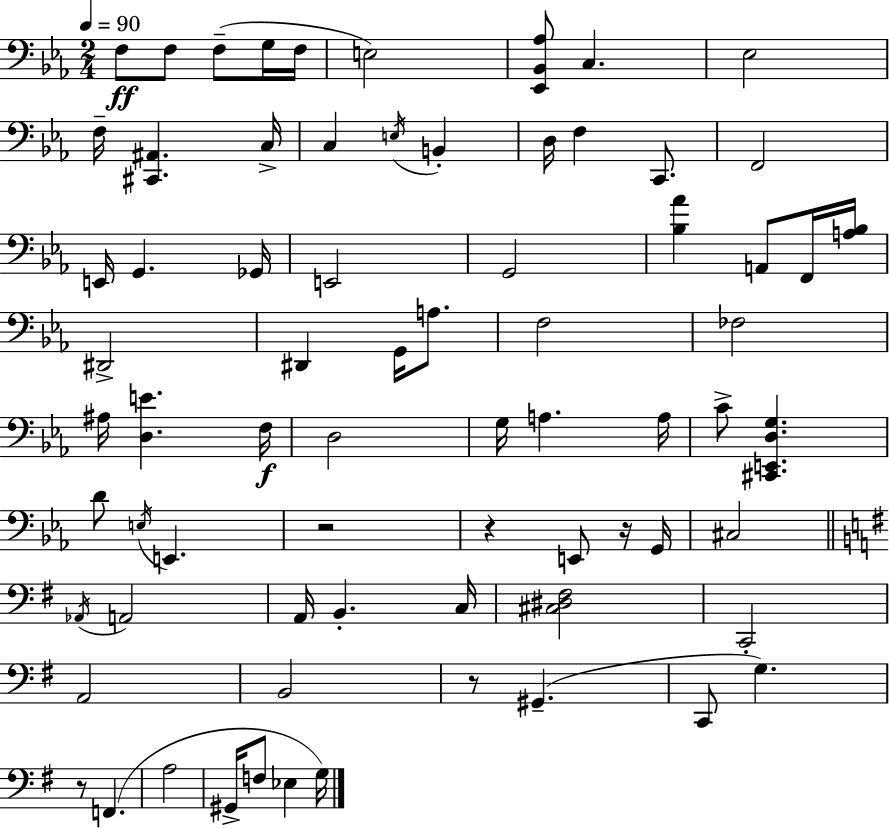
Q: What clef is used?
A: bass